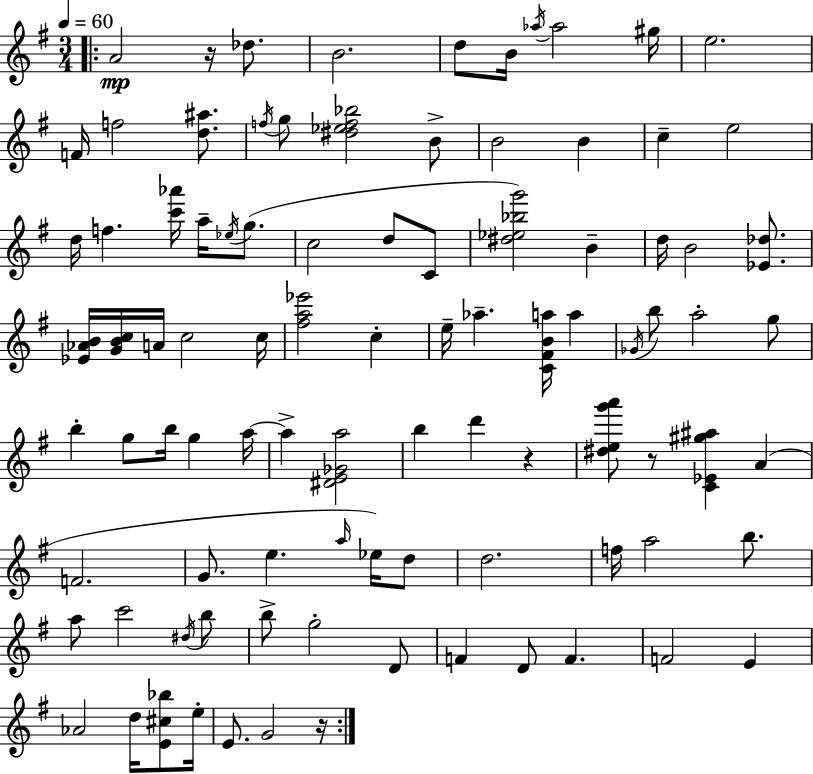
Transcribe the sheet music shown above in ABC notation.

X:1
T:
M:3/4
L:1/8
Q:1/4=60
K:G
|: !mp!A4 z/2 _d3/2 | B6 | d B/2 {/_a/2} _a4 ^g/2 | e6 |
=F/2 =f4 [d^a]3/2 | {/=f/2} g [^d_e=f_b]4 !accent!=B | B4 B2 | !tenuto!c2 e4 |
d/2 =f3 [c'_a']/2 !tenuto!=a/2 {/_e/2} (g3/2 | c4 d C | [^d_e_bg']4) !tenuto!=B2 | d/2 B4 [_E_d]3/2 |
[_E_AB]/2 [GBc]/2 =A/2 c4 c/2 | [fa_e']4 .c2 | !tenuto!e/2 !tenuto!_a3 [CFB=a]/2 =a2 | {/_G/2} b .a4 =g |
.b2 g b/2 g2 a/2- | !accent!a2 [^DE_Ga]4 | b2 d'2 z2 | [^deg'a'] z [C_E^g^a]2 (=A2 |
=F6 | G3/2 e3 {a/2} _e/2) d | d6 | =f/2 a4 b3/2 |
a c'4 {/^d/2} b | !accent!b .g4 D | =F2 D =F3 | =F4 E2 |
_A4 d/2 [E^c_b] .e/2 | E3/2 G4 z/2 :|